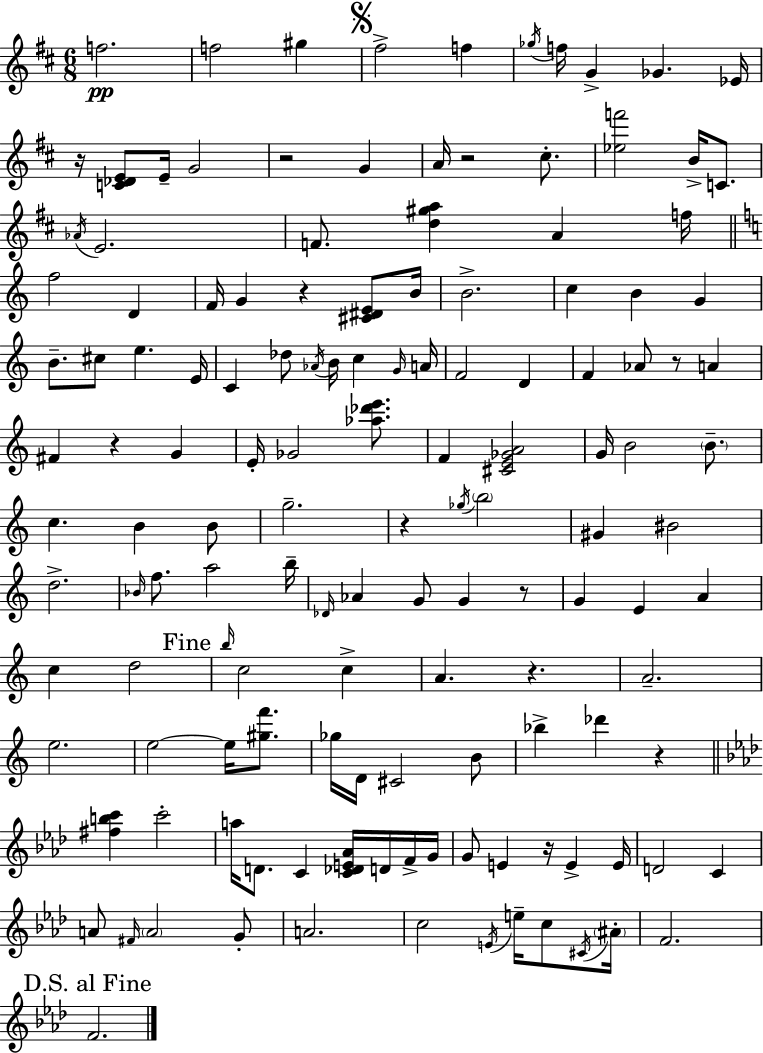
F5/h. F5/h G#5/q F#5/h F5/q {Gb5/s} F5/s G4/q Gb4/q. Eb4/s R/s [C4,Db4,E4]/e E4/s G4/h R/h G4/q A4/s R/h C#5/e. [Eb5,F6]/h B4/s C4/e. {Ab4/s} E4/h. F4/e. [D5,G#5,A5]/q A4/q F5/s F5/h D4/q F4/s G4/q R/q [C#4,D#4,E4]/e B4/s B4/h. C5/q B4/q G4/q B4/e. C#5/e E5/q. E4/s C4/q Db5/e {Ab4/s} B4/s C5/q {G4/s} A4/s F4/h D4/q F4/q Ab4/e R/e A4/q F#4/q R/q G4/q E4/s Gb4/h [Ab5,Db6,E6]/e. F4/q [C#4,E4,Gb4,A4]/h G4/s B4/h B4/e. C5/q. B4/q B4/e G5/h. R/q {Gb5/s} B5/h G#4/q B#4/h D5/h. {Bb4/s} F5/e. A5/h B5/s {Db4/s} Ab4/q G4/e G4/q R/e G4/q E4/q A4/q C5/q D5/h {B5/s} C5/h C5/q A4/q. R/q. A4/h. E5/h. E5/h E5/s [G#5,F6]/e. Gb5/s D4/s C#4/h B4/e Bb5/q Db6/q R/q [F#5,B5,C6]/q C6/h A5/s D4/e. C4/q [C4,Db4,E4,Ab4]/s D4/s F4/s G4/s G4/e E4/q R/s E4/q E4/s D4/h C4/q A4/e {F#4/s} A4/h G4/e A4/h. C5/h {E4/s} E5/s C5/e {C#4/s} A#4/s F4/h. F4/h.